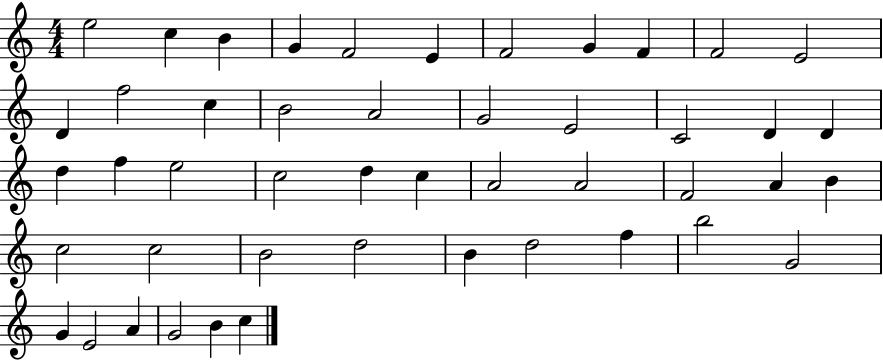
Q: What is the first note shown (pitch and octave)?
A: E5